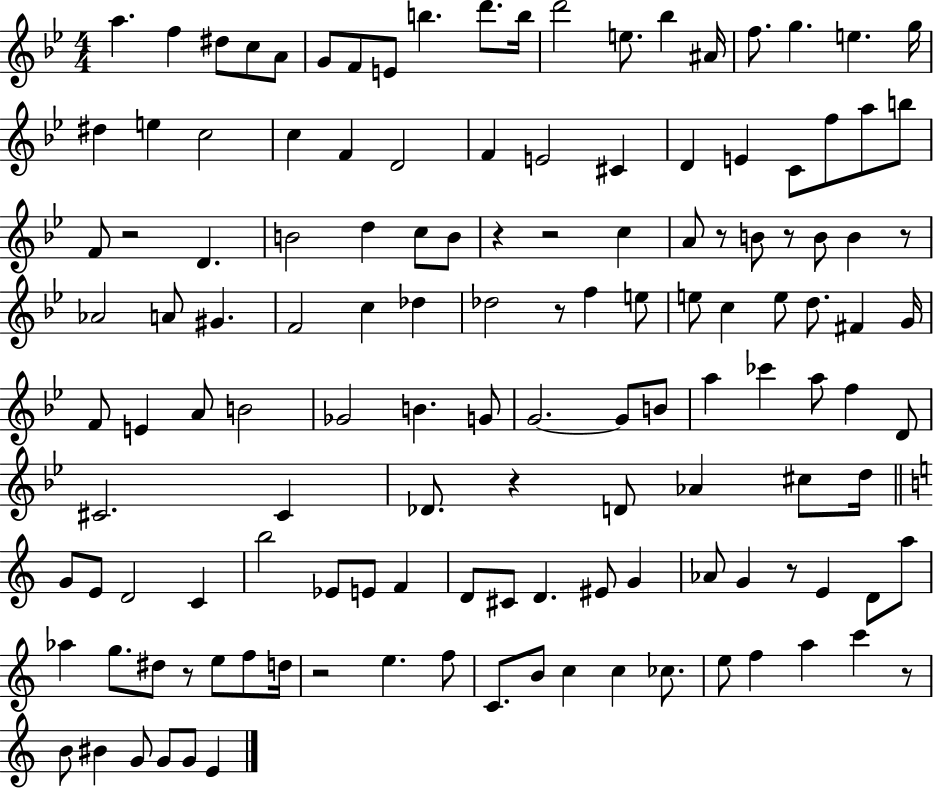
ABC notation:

X:1
T:
M:4/4
L:1/8
K:Bb
a3 f2 ^d c A | G F =E =b3 d'3/2 =b/2 | d'4 =e3/2 b2 ^A/2 | f3/2 g3 =e3 g/2 |
^d2 =e2 c4 | c2 F2 D4 | F2 =E4 ^C2 | D2 =E2 C f a =b |
F z4 D3 | =B4 d2 c =B | z2 z4 c2 | A z =B z =B =B2 z |
_A4 =A ^G3 | F4 c2 _d2 | _d4 z f2 =e | =e c2 =e d3/2 ^F2 G/2 |
F =E2 A =B4 | _G4 =B3 =G | G6- G =B | a2 _c'2 a f2 D |
^C6 ^C2 | _D3/2 z2 =D _A2 ^c =d/2 ||
K:C
G E D4 C2 | b4 _E =E F2 | D ^C D3 ^E G2 | _A G2 z E2 D =a |
_a2 g3/2 ^d z e f =d/2 | z4 e3 f | C3/2 B c2 c2 _c3/2 | e f2 a2 c'2 z |
B ^B2 G G G E2 |]